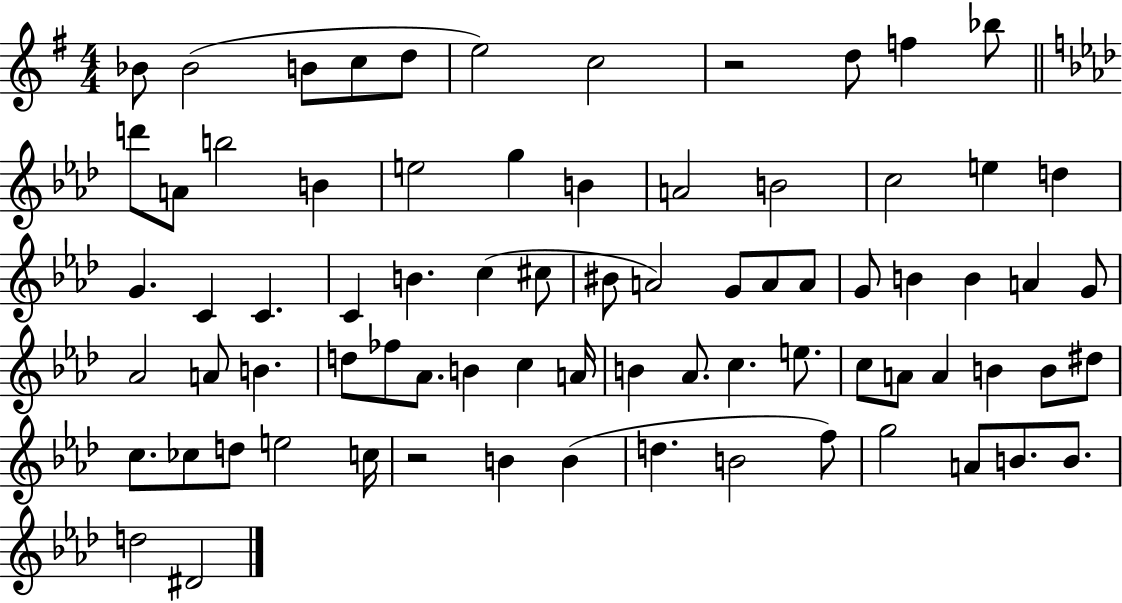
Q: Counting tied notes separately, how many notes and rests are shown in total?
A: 76